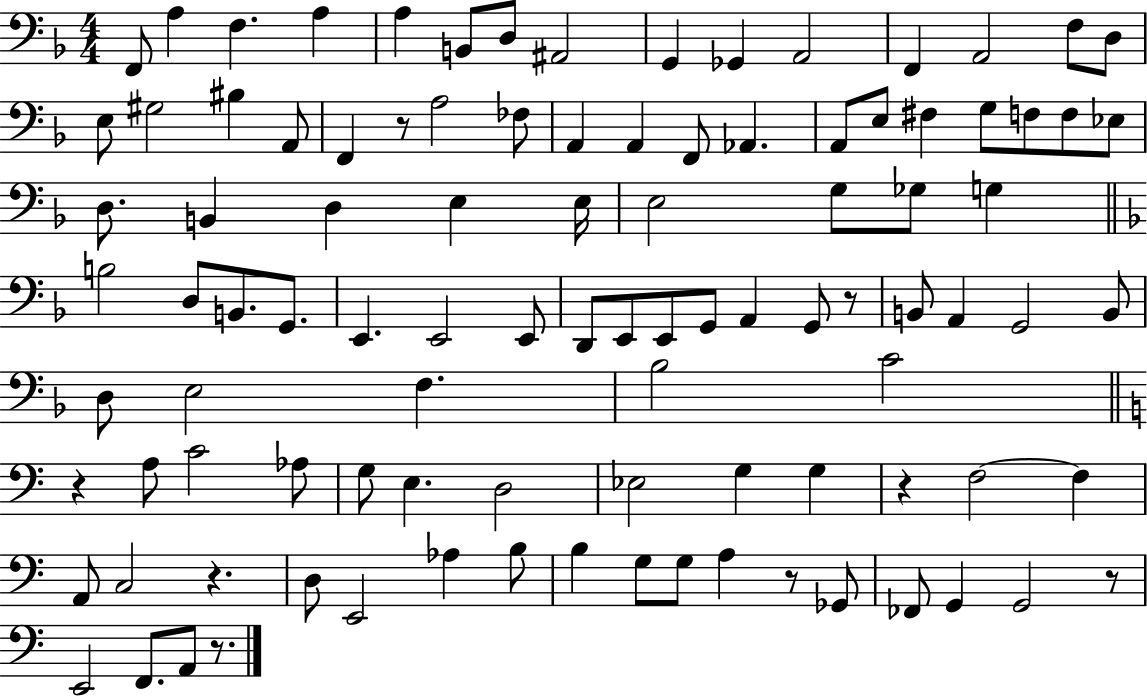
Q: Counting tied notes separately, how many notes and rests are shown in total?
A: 100